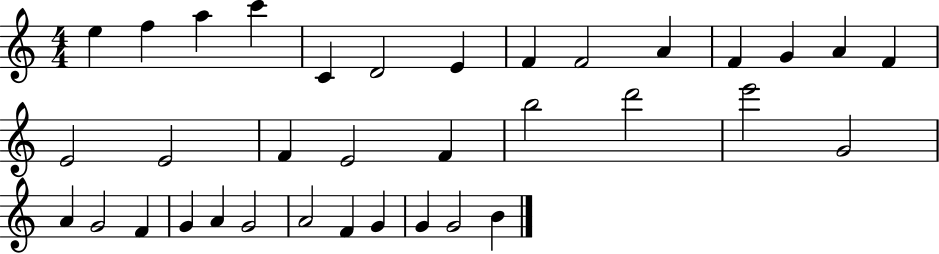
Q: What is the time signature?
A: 4/4